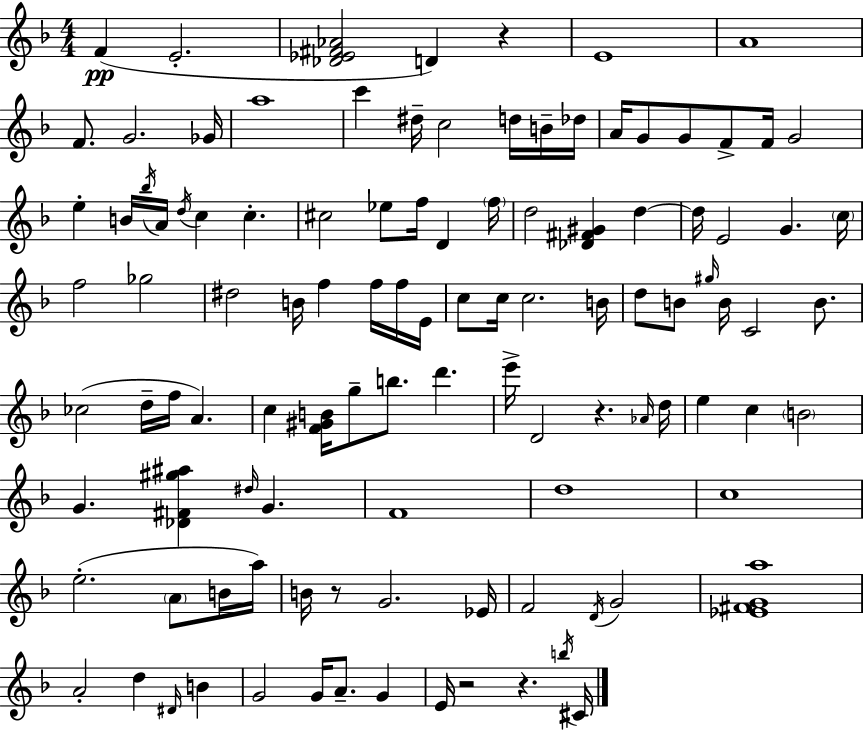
{
  \clef treble
  \numericTimeSignature
  \time 4/4
  \key d \minor
  f'4(\pp e'2.-. | <des' ees' fis' aes'>2 d'4) r4 | e'1 | a'1 | \break f'8. g'2. ges'16 | a''1 | c'''4 dis''16-- c''2 d''16 b'16-- des''16 | a'16 g'8 g'8 f'8-> f'16 g'2 | \break e''4-. b'16 \acciaccatura { bes''16 } a'16 \acciaccatura { d''16 } c''4 c''4.-. | cis''2 ees''8 f''16 d'4 \parenthesize f''16 | d''2 <des' fis' gis'>4 d''4~ | d''16 e'2 g'4. \parenthesize c''16 | \break f''2 ges''2 | dis''2 b'16 f''4 f''16 f''16 e'16 | c''8 c''16 c''2. b'16 | d''8 b'8 \grace { gis''16 } b'16 c'2 b'8. | \break ces''2( d''16-- f''16 a'4.) | c''4 <f' gis' b'>16 g''8-- b''8. d'''4. | e'''16-> d'2 r4. \grace { aes'16 } d''16 | e''4 c''4 \parenthesize b'2 | \break g'4. <des' fis' gis'' ais''>4 \grace { dis''16 } g'4. | f'1 | d''1 | c''1 | \break e''2.-.( \parenthesize a'8 b'16 a''16) | b'16 r8 g'2. ees'16 | f'2 \acciaccatura { d'16 } g'2 | <ees' fis' g' a''>1 | \break a'2-. d''4 \grace { dis'16 } b'4 | g'2 g'16 a'8.-- g'4 | e'16 r2 r4. \acciaccatura { b''16 } cis'16 | \bar "|."
}